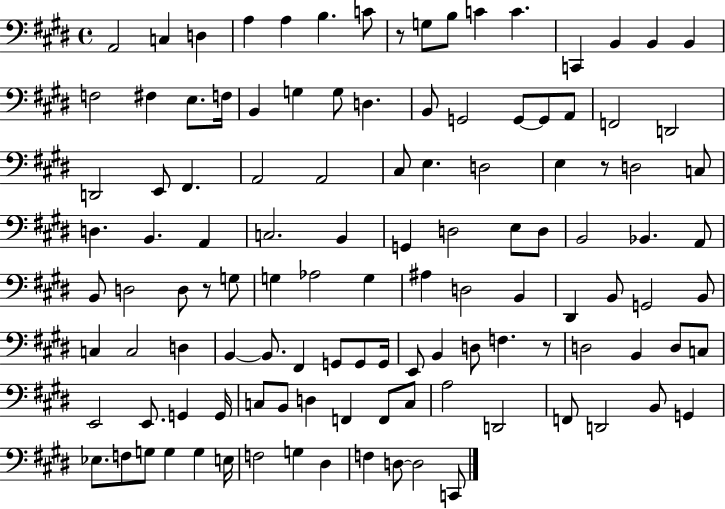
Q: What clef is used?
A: bass